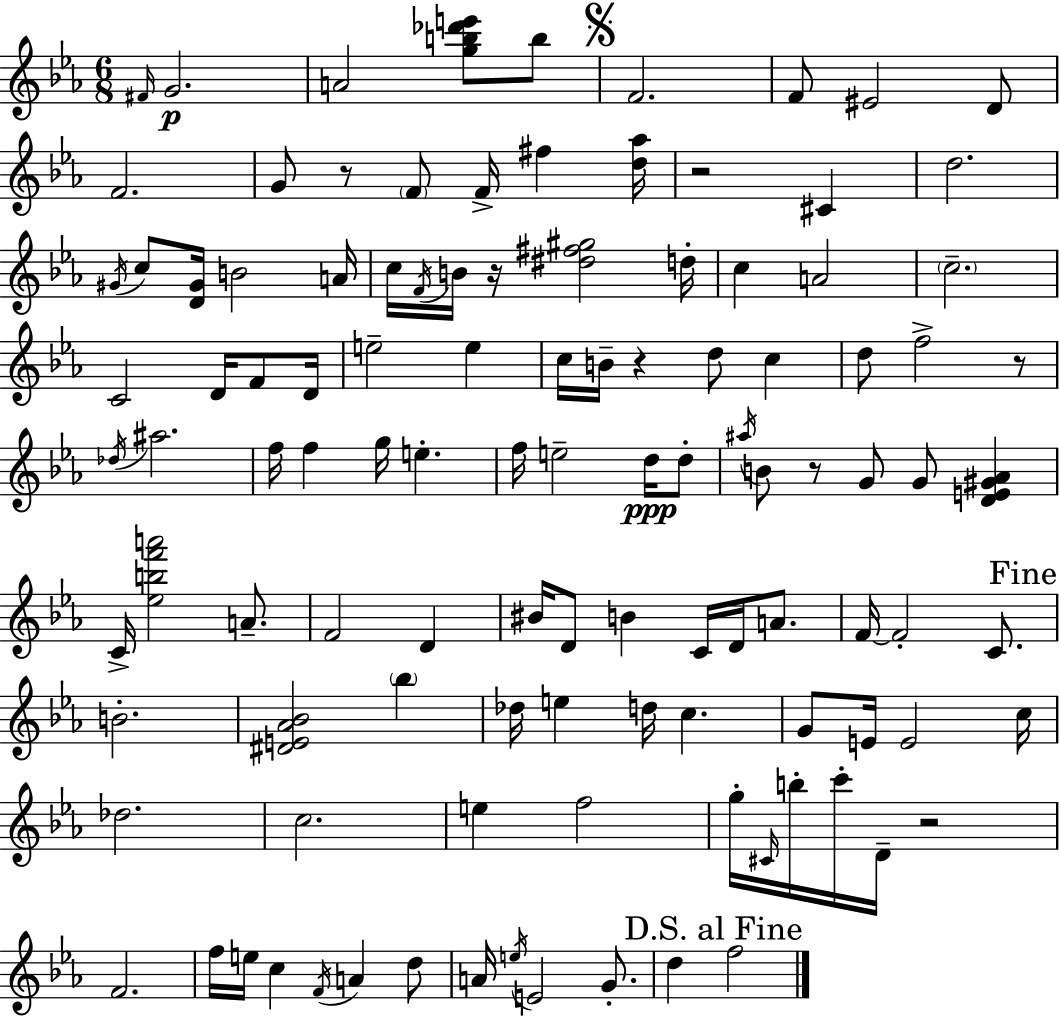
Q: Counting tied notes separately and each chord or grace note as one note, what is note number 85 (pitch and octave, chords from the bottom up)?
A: E5